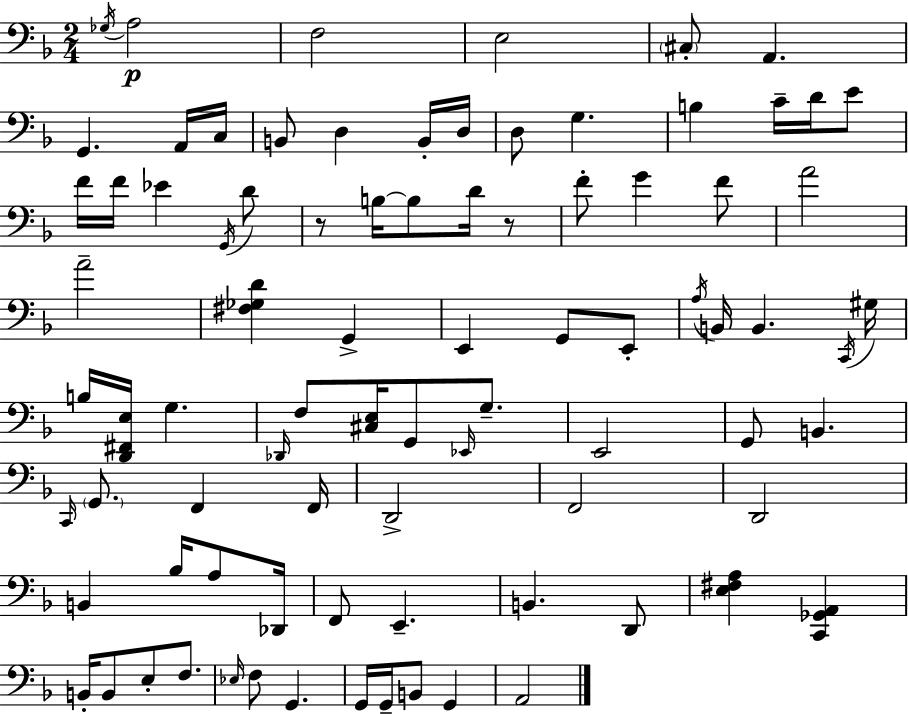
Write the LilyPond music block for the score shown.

{
  \clef bass
  \numericTimeSignature
  \time 2/4
  \key d \minor
  \acciaccatura { ges16 }\p a2 | f2 | e2 | \parenthesize cis8-. a,4. | \break g,4. a,16 c16 | b,8 d4 b,16-. d16 | d8 g4. | b4 c'16-- d'16 e'8 | \break f'16 f'16 ees'4 \acciaccatura { g,16 } d'8 | r8 b16~ b8 d'16 r8 | f'8-. g'4 f'8 | a'2 | \break a'2-- | <fis ges d'>4 g,4-> | e,4 g,8 e,8-. | \acciaccatura { a16 } b,16 b,4. \acciaccatura { c,16 } gis16 | \break b16 <d, fis, e>16 g4. | \grace { des,16 } f8 <cis e>16 g,8 \grace { ees,16 } g8.-- | e,2 | g,8 b,4. | \break \grace { c,16 } \parenthesize g,8. f,4 f,16 | d,2-> | f,2 | d,2 | \break b,4 bes16 a8 des,16 | f,8 e,4.-- | b,4. d,8 | <e fis a>4 <c, ges, a,>4 | \break b,16-. b,8 e8-. f8. | \grace { ees16 } f8 g,4. | g,16 g,16-- b,8 g,4 | a,2 | \break \bar "|."
}